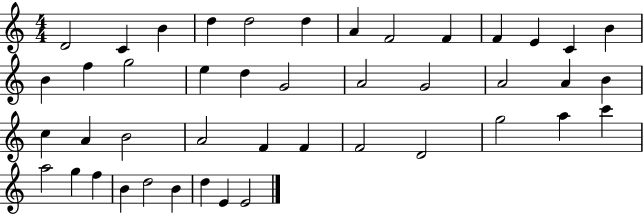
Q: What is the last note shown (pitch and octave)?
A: E4